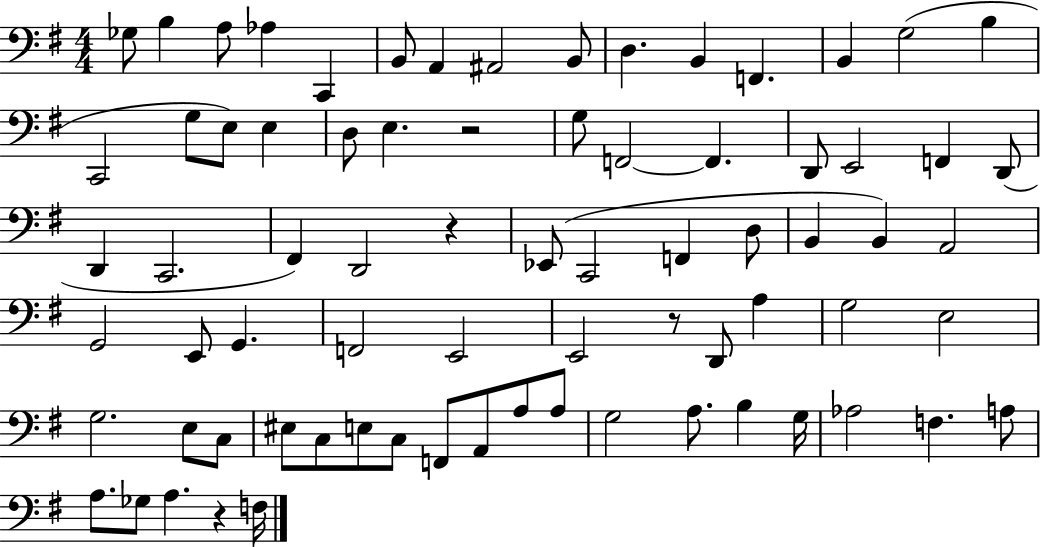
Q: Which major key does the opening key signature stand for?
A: G major